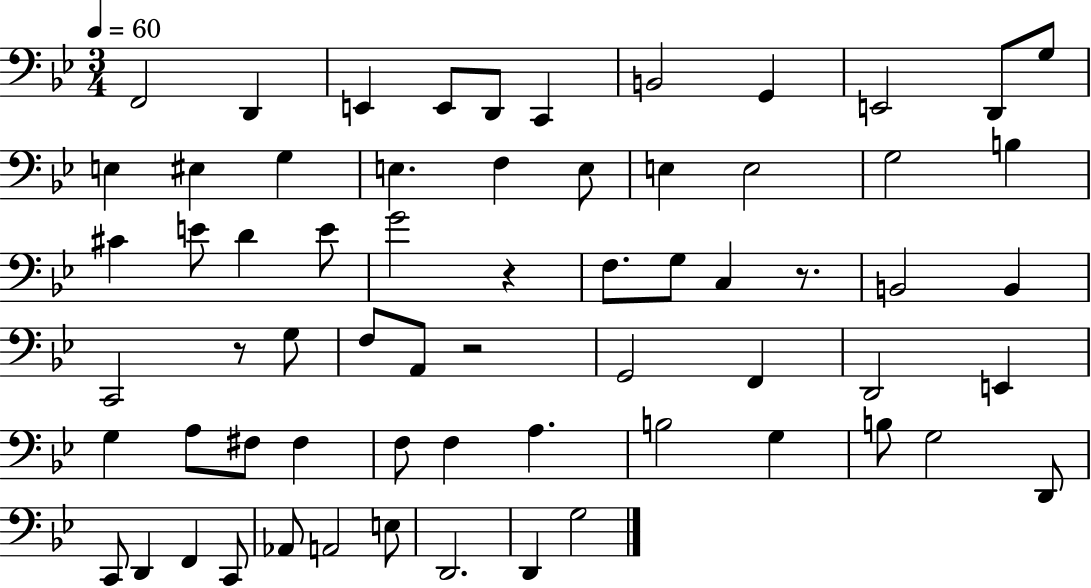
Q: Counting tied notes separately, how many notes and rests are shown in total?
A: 65